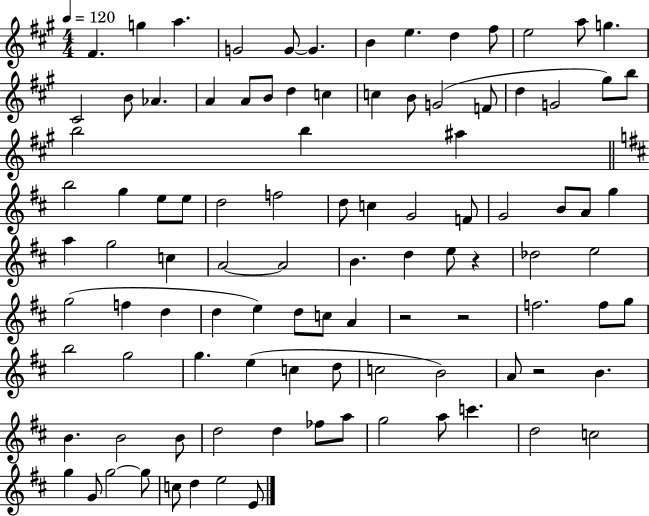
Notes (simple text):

F#4/q. G5/q A5/q. G4/h G4/e G4/q. B4/q E5/q. D5/q F#5/e E5/h A5/e G5/q. C#4/h B4/e Ab4/q. A4/q A4/e B4/e D5/q C5/q C5/q B4/e G4/h F4/e D5/q G4/h G#5/e B5/e B5/h B5/q A#5/q B5/h G5/q E5/e E5/e D5/h F5/h D5/e C5/q G4/h F4/e G4/h B4/e A4/e G5/q A5/q G5/h C5/q A4/h A4/h B4/q. D5/q E5/e R/q Db5/h E5/h G5/h F5/q D5/q D5/q E5/q D5/e C5/e A4/q R/h R/h F5/h. F5/e G5/e B5/h G5/h G5/q. E5/q C5/q D5/e C5/h B4/h A4/e R/h B4/q. B4/q. B4/h B4/e D5/h D5/q Fb5/e A5/e G5/h A5/e C6/q. D5/h C5/h G5/q G4/e G5/h G5/e C5/e D5/q E5/h E4/e